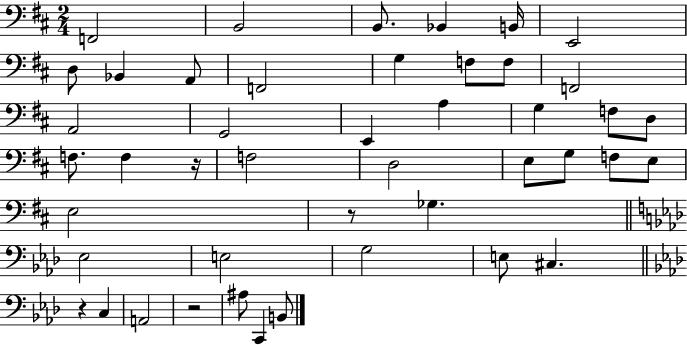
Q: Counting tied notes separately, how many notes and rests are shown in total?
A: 45